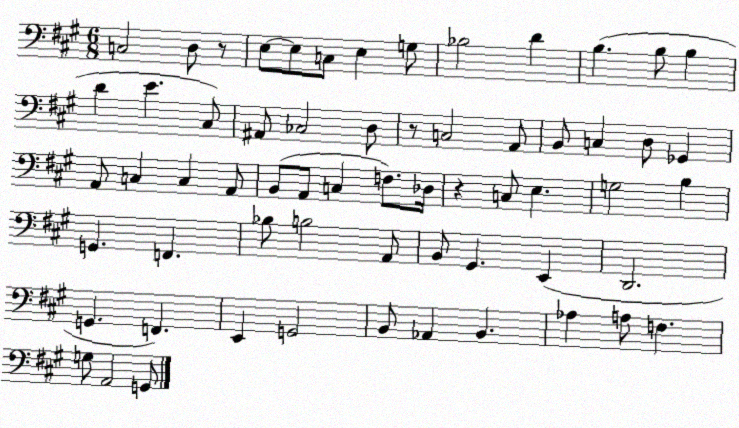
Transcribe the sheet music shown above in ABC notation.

X:1
T:
M:6/8
L:1/8
K:A clef=bass
=C,4 D, z | E,- E, =C, E,2 =G, | _B,4 D2 | (B,3 B, B,2 |
D2 E3 C,) | ^A,, _C,4 D, | z =C,4 A,, | B,, =C,2 D, _G,,2 |
A,, =C,2 =C,2 A,, | (B,, A,, =C,2 =F,3/2) _D,/2 | z2 =C, E,3 | =G,4 B,2 |
=G,,3 =F,,3 | _B, =B,4 A,, | B,, G,,3 (E,,2 | D,,6 |
=G,,3 =F,,3) | E,,2 =G,,4 | B,, _A,,2 B,,3 | _A,2 =A, =F,3 |
=G, A,,4 =G,, |]